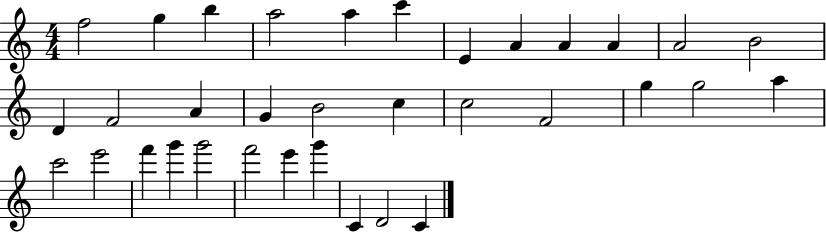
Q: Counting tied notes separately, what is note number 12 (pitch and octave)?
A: B4